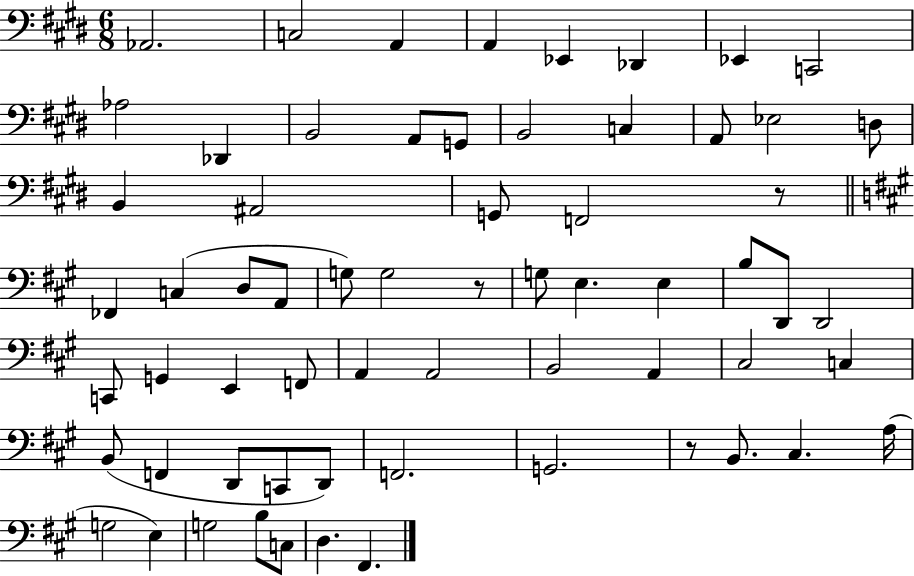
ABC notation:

X:1
T:
M:6/8
L:1/8
K:E clef=bass
_A,,6 | =C,4 A,,2 | A,,2 _E,,2 _D,,2 | _E,,2 =C,,4 |
_A,4 _D,,2 | B,,4 A,, =G,, | B,,4 =C,2 | A,, _E,4 =D, |
B,,2 ^A,,4 | =G,, =F,,4 z ||
K:A clef=bass
_F,,2 (=C,2 D, A,, | =G,) =G,4 z | =G, E,3 E,2 | B, D,, D,,4 |
=C,, =G,,2 E,,2 =F,, | A,,2 A,,4 | B,,4 A,,2 | C,4 =C,2 |
(B,, =F,,2 D,, =C,, D,,) | =F,,6 | =G,,6 | z B,,3/2 C,3 (A,/2 |
=G,4 E,2) | =G,4 B, =C, | D,3 F,,3 |]